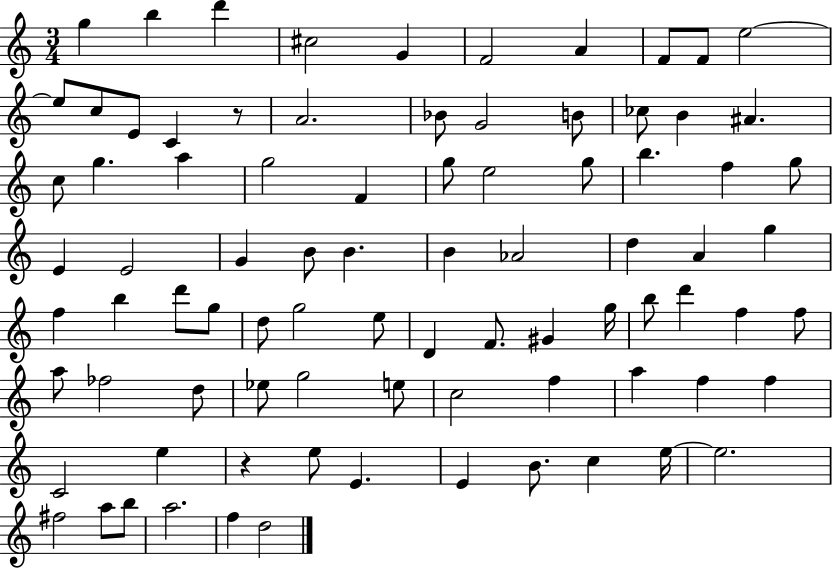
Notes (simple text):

G5/q B5/q D6/q C#5/h G4/q F4/h A4/q F4/e F4/e E5/h E5/e C5/e E4/e C4/q R/e A4/h. Bb4/e G4/h B4/e Cb5/e B4/q A#4/q. C5/e G5/q. A5/q G5/h F4/q G5/e E5/h G5/e B5/q. F5/q G5/e E4/q E4/h G4/q B4/e B4/q. B4/q Ab4/h D5/q A4/q G5/q F5/q B5/q D6/e G5/e D5/e G5/h E5/e D4/q F4/e. G#4/q G5/s B5/e D6/q F5/q F5/e A5/e Fb5/h D5/e Eb5/e G5/h E5/e C5/h F5/q A5/q F5/q F5/q C4/h E5/q R/q E5/e E4/q. E4/q B4/e. C5/q E5/s E5/h. F#5/h A5/e B5/e A5/h. F5/q D5/h